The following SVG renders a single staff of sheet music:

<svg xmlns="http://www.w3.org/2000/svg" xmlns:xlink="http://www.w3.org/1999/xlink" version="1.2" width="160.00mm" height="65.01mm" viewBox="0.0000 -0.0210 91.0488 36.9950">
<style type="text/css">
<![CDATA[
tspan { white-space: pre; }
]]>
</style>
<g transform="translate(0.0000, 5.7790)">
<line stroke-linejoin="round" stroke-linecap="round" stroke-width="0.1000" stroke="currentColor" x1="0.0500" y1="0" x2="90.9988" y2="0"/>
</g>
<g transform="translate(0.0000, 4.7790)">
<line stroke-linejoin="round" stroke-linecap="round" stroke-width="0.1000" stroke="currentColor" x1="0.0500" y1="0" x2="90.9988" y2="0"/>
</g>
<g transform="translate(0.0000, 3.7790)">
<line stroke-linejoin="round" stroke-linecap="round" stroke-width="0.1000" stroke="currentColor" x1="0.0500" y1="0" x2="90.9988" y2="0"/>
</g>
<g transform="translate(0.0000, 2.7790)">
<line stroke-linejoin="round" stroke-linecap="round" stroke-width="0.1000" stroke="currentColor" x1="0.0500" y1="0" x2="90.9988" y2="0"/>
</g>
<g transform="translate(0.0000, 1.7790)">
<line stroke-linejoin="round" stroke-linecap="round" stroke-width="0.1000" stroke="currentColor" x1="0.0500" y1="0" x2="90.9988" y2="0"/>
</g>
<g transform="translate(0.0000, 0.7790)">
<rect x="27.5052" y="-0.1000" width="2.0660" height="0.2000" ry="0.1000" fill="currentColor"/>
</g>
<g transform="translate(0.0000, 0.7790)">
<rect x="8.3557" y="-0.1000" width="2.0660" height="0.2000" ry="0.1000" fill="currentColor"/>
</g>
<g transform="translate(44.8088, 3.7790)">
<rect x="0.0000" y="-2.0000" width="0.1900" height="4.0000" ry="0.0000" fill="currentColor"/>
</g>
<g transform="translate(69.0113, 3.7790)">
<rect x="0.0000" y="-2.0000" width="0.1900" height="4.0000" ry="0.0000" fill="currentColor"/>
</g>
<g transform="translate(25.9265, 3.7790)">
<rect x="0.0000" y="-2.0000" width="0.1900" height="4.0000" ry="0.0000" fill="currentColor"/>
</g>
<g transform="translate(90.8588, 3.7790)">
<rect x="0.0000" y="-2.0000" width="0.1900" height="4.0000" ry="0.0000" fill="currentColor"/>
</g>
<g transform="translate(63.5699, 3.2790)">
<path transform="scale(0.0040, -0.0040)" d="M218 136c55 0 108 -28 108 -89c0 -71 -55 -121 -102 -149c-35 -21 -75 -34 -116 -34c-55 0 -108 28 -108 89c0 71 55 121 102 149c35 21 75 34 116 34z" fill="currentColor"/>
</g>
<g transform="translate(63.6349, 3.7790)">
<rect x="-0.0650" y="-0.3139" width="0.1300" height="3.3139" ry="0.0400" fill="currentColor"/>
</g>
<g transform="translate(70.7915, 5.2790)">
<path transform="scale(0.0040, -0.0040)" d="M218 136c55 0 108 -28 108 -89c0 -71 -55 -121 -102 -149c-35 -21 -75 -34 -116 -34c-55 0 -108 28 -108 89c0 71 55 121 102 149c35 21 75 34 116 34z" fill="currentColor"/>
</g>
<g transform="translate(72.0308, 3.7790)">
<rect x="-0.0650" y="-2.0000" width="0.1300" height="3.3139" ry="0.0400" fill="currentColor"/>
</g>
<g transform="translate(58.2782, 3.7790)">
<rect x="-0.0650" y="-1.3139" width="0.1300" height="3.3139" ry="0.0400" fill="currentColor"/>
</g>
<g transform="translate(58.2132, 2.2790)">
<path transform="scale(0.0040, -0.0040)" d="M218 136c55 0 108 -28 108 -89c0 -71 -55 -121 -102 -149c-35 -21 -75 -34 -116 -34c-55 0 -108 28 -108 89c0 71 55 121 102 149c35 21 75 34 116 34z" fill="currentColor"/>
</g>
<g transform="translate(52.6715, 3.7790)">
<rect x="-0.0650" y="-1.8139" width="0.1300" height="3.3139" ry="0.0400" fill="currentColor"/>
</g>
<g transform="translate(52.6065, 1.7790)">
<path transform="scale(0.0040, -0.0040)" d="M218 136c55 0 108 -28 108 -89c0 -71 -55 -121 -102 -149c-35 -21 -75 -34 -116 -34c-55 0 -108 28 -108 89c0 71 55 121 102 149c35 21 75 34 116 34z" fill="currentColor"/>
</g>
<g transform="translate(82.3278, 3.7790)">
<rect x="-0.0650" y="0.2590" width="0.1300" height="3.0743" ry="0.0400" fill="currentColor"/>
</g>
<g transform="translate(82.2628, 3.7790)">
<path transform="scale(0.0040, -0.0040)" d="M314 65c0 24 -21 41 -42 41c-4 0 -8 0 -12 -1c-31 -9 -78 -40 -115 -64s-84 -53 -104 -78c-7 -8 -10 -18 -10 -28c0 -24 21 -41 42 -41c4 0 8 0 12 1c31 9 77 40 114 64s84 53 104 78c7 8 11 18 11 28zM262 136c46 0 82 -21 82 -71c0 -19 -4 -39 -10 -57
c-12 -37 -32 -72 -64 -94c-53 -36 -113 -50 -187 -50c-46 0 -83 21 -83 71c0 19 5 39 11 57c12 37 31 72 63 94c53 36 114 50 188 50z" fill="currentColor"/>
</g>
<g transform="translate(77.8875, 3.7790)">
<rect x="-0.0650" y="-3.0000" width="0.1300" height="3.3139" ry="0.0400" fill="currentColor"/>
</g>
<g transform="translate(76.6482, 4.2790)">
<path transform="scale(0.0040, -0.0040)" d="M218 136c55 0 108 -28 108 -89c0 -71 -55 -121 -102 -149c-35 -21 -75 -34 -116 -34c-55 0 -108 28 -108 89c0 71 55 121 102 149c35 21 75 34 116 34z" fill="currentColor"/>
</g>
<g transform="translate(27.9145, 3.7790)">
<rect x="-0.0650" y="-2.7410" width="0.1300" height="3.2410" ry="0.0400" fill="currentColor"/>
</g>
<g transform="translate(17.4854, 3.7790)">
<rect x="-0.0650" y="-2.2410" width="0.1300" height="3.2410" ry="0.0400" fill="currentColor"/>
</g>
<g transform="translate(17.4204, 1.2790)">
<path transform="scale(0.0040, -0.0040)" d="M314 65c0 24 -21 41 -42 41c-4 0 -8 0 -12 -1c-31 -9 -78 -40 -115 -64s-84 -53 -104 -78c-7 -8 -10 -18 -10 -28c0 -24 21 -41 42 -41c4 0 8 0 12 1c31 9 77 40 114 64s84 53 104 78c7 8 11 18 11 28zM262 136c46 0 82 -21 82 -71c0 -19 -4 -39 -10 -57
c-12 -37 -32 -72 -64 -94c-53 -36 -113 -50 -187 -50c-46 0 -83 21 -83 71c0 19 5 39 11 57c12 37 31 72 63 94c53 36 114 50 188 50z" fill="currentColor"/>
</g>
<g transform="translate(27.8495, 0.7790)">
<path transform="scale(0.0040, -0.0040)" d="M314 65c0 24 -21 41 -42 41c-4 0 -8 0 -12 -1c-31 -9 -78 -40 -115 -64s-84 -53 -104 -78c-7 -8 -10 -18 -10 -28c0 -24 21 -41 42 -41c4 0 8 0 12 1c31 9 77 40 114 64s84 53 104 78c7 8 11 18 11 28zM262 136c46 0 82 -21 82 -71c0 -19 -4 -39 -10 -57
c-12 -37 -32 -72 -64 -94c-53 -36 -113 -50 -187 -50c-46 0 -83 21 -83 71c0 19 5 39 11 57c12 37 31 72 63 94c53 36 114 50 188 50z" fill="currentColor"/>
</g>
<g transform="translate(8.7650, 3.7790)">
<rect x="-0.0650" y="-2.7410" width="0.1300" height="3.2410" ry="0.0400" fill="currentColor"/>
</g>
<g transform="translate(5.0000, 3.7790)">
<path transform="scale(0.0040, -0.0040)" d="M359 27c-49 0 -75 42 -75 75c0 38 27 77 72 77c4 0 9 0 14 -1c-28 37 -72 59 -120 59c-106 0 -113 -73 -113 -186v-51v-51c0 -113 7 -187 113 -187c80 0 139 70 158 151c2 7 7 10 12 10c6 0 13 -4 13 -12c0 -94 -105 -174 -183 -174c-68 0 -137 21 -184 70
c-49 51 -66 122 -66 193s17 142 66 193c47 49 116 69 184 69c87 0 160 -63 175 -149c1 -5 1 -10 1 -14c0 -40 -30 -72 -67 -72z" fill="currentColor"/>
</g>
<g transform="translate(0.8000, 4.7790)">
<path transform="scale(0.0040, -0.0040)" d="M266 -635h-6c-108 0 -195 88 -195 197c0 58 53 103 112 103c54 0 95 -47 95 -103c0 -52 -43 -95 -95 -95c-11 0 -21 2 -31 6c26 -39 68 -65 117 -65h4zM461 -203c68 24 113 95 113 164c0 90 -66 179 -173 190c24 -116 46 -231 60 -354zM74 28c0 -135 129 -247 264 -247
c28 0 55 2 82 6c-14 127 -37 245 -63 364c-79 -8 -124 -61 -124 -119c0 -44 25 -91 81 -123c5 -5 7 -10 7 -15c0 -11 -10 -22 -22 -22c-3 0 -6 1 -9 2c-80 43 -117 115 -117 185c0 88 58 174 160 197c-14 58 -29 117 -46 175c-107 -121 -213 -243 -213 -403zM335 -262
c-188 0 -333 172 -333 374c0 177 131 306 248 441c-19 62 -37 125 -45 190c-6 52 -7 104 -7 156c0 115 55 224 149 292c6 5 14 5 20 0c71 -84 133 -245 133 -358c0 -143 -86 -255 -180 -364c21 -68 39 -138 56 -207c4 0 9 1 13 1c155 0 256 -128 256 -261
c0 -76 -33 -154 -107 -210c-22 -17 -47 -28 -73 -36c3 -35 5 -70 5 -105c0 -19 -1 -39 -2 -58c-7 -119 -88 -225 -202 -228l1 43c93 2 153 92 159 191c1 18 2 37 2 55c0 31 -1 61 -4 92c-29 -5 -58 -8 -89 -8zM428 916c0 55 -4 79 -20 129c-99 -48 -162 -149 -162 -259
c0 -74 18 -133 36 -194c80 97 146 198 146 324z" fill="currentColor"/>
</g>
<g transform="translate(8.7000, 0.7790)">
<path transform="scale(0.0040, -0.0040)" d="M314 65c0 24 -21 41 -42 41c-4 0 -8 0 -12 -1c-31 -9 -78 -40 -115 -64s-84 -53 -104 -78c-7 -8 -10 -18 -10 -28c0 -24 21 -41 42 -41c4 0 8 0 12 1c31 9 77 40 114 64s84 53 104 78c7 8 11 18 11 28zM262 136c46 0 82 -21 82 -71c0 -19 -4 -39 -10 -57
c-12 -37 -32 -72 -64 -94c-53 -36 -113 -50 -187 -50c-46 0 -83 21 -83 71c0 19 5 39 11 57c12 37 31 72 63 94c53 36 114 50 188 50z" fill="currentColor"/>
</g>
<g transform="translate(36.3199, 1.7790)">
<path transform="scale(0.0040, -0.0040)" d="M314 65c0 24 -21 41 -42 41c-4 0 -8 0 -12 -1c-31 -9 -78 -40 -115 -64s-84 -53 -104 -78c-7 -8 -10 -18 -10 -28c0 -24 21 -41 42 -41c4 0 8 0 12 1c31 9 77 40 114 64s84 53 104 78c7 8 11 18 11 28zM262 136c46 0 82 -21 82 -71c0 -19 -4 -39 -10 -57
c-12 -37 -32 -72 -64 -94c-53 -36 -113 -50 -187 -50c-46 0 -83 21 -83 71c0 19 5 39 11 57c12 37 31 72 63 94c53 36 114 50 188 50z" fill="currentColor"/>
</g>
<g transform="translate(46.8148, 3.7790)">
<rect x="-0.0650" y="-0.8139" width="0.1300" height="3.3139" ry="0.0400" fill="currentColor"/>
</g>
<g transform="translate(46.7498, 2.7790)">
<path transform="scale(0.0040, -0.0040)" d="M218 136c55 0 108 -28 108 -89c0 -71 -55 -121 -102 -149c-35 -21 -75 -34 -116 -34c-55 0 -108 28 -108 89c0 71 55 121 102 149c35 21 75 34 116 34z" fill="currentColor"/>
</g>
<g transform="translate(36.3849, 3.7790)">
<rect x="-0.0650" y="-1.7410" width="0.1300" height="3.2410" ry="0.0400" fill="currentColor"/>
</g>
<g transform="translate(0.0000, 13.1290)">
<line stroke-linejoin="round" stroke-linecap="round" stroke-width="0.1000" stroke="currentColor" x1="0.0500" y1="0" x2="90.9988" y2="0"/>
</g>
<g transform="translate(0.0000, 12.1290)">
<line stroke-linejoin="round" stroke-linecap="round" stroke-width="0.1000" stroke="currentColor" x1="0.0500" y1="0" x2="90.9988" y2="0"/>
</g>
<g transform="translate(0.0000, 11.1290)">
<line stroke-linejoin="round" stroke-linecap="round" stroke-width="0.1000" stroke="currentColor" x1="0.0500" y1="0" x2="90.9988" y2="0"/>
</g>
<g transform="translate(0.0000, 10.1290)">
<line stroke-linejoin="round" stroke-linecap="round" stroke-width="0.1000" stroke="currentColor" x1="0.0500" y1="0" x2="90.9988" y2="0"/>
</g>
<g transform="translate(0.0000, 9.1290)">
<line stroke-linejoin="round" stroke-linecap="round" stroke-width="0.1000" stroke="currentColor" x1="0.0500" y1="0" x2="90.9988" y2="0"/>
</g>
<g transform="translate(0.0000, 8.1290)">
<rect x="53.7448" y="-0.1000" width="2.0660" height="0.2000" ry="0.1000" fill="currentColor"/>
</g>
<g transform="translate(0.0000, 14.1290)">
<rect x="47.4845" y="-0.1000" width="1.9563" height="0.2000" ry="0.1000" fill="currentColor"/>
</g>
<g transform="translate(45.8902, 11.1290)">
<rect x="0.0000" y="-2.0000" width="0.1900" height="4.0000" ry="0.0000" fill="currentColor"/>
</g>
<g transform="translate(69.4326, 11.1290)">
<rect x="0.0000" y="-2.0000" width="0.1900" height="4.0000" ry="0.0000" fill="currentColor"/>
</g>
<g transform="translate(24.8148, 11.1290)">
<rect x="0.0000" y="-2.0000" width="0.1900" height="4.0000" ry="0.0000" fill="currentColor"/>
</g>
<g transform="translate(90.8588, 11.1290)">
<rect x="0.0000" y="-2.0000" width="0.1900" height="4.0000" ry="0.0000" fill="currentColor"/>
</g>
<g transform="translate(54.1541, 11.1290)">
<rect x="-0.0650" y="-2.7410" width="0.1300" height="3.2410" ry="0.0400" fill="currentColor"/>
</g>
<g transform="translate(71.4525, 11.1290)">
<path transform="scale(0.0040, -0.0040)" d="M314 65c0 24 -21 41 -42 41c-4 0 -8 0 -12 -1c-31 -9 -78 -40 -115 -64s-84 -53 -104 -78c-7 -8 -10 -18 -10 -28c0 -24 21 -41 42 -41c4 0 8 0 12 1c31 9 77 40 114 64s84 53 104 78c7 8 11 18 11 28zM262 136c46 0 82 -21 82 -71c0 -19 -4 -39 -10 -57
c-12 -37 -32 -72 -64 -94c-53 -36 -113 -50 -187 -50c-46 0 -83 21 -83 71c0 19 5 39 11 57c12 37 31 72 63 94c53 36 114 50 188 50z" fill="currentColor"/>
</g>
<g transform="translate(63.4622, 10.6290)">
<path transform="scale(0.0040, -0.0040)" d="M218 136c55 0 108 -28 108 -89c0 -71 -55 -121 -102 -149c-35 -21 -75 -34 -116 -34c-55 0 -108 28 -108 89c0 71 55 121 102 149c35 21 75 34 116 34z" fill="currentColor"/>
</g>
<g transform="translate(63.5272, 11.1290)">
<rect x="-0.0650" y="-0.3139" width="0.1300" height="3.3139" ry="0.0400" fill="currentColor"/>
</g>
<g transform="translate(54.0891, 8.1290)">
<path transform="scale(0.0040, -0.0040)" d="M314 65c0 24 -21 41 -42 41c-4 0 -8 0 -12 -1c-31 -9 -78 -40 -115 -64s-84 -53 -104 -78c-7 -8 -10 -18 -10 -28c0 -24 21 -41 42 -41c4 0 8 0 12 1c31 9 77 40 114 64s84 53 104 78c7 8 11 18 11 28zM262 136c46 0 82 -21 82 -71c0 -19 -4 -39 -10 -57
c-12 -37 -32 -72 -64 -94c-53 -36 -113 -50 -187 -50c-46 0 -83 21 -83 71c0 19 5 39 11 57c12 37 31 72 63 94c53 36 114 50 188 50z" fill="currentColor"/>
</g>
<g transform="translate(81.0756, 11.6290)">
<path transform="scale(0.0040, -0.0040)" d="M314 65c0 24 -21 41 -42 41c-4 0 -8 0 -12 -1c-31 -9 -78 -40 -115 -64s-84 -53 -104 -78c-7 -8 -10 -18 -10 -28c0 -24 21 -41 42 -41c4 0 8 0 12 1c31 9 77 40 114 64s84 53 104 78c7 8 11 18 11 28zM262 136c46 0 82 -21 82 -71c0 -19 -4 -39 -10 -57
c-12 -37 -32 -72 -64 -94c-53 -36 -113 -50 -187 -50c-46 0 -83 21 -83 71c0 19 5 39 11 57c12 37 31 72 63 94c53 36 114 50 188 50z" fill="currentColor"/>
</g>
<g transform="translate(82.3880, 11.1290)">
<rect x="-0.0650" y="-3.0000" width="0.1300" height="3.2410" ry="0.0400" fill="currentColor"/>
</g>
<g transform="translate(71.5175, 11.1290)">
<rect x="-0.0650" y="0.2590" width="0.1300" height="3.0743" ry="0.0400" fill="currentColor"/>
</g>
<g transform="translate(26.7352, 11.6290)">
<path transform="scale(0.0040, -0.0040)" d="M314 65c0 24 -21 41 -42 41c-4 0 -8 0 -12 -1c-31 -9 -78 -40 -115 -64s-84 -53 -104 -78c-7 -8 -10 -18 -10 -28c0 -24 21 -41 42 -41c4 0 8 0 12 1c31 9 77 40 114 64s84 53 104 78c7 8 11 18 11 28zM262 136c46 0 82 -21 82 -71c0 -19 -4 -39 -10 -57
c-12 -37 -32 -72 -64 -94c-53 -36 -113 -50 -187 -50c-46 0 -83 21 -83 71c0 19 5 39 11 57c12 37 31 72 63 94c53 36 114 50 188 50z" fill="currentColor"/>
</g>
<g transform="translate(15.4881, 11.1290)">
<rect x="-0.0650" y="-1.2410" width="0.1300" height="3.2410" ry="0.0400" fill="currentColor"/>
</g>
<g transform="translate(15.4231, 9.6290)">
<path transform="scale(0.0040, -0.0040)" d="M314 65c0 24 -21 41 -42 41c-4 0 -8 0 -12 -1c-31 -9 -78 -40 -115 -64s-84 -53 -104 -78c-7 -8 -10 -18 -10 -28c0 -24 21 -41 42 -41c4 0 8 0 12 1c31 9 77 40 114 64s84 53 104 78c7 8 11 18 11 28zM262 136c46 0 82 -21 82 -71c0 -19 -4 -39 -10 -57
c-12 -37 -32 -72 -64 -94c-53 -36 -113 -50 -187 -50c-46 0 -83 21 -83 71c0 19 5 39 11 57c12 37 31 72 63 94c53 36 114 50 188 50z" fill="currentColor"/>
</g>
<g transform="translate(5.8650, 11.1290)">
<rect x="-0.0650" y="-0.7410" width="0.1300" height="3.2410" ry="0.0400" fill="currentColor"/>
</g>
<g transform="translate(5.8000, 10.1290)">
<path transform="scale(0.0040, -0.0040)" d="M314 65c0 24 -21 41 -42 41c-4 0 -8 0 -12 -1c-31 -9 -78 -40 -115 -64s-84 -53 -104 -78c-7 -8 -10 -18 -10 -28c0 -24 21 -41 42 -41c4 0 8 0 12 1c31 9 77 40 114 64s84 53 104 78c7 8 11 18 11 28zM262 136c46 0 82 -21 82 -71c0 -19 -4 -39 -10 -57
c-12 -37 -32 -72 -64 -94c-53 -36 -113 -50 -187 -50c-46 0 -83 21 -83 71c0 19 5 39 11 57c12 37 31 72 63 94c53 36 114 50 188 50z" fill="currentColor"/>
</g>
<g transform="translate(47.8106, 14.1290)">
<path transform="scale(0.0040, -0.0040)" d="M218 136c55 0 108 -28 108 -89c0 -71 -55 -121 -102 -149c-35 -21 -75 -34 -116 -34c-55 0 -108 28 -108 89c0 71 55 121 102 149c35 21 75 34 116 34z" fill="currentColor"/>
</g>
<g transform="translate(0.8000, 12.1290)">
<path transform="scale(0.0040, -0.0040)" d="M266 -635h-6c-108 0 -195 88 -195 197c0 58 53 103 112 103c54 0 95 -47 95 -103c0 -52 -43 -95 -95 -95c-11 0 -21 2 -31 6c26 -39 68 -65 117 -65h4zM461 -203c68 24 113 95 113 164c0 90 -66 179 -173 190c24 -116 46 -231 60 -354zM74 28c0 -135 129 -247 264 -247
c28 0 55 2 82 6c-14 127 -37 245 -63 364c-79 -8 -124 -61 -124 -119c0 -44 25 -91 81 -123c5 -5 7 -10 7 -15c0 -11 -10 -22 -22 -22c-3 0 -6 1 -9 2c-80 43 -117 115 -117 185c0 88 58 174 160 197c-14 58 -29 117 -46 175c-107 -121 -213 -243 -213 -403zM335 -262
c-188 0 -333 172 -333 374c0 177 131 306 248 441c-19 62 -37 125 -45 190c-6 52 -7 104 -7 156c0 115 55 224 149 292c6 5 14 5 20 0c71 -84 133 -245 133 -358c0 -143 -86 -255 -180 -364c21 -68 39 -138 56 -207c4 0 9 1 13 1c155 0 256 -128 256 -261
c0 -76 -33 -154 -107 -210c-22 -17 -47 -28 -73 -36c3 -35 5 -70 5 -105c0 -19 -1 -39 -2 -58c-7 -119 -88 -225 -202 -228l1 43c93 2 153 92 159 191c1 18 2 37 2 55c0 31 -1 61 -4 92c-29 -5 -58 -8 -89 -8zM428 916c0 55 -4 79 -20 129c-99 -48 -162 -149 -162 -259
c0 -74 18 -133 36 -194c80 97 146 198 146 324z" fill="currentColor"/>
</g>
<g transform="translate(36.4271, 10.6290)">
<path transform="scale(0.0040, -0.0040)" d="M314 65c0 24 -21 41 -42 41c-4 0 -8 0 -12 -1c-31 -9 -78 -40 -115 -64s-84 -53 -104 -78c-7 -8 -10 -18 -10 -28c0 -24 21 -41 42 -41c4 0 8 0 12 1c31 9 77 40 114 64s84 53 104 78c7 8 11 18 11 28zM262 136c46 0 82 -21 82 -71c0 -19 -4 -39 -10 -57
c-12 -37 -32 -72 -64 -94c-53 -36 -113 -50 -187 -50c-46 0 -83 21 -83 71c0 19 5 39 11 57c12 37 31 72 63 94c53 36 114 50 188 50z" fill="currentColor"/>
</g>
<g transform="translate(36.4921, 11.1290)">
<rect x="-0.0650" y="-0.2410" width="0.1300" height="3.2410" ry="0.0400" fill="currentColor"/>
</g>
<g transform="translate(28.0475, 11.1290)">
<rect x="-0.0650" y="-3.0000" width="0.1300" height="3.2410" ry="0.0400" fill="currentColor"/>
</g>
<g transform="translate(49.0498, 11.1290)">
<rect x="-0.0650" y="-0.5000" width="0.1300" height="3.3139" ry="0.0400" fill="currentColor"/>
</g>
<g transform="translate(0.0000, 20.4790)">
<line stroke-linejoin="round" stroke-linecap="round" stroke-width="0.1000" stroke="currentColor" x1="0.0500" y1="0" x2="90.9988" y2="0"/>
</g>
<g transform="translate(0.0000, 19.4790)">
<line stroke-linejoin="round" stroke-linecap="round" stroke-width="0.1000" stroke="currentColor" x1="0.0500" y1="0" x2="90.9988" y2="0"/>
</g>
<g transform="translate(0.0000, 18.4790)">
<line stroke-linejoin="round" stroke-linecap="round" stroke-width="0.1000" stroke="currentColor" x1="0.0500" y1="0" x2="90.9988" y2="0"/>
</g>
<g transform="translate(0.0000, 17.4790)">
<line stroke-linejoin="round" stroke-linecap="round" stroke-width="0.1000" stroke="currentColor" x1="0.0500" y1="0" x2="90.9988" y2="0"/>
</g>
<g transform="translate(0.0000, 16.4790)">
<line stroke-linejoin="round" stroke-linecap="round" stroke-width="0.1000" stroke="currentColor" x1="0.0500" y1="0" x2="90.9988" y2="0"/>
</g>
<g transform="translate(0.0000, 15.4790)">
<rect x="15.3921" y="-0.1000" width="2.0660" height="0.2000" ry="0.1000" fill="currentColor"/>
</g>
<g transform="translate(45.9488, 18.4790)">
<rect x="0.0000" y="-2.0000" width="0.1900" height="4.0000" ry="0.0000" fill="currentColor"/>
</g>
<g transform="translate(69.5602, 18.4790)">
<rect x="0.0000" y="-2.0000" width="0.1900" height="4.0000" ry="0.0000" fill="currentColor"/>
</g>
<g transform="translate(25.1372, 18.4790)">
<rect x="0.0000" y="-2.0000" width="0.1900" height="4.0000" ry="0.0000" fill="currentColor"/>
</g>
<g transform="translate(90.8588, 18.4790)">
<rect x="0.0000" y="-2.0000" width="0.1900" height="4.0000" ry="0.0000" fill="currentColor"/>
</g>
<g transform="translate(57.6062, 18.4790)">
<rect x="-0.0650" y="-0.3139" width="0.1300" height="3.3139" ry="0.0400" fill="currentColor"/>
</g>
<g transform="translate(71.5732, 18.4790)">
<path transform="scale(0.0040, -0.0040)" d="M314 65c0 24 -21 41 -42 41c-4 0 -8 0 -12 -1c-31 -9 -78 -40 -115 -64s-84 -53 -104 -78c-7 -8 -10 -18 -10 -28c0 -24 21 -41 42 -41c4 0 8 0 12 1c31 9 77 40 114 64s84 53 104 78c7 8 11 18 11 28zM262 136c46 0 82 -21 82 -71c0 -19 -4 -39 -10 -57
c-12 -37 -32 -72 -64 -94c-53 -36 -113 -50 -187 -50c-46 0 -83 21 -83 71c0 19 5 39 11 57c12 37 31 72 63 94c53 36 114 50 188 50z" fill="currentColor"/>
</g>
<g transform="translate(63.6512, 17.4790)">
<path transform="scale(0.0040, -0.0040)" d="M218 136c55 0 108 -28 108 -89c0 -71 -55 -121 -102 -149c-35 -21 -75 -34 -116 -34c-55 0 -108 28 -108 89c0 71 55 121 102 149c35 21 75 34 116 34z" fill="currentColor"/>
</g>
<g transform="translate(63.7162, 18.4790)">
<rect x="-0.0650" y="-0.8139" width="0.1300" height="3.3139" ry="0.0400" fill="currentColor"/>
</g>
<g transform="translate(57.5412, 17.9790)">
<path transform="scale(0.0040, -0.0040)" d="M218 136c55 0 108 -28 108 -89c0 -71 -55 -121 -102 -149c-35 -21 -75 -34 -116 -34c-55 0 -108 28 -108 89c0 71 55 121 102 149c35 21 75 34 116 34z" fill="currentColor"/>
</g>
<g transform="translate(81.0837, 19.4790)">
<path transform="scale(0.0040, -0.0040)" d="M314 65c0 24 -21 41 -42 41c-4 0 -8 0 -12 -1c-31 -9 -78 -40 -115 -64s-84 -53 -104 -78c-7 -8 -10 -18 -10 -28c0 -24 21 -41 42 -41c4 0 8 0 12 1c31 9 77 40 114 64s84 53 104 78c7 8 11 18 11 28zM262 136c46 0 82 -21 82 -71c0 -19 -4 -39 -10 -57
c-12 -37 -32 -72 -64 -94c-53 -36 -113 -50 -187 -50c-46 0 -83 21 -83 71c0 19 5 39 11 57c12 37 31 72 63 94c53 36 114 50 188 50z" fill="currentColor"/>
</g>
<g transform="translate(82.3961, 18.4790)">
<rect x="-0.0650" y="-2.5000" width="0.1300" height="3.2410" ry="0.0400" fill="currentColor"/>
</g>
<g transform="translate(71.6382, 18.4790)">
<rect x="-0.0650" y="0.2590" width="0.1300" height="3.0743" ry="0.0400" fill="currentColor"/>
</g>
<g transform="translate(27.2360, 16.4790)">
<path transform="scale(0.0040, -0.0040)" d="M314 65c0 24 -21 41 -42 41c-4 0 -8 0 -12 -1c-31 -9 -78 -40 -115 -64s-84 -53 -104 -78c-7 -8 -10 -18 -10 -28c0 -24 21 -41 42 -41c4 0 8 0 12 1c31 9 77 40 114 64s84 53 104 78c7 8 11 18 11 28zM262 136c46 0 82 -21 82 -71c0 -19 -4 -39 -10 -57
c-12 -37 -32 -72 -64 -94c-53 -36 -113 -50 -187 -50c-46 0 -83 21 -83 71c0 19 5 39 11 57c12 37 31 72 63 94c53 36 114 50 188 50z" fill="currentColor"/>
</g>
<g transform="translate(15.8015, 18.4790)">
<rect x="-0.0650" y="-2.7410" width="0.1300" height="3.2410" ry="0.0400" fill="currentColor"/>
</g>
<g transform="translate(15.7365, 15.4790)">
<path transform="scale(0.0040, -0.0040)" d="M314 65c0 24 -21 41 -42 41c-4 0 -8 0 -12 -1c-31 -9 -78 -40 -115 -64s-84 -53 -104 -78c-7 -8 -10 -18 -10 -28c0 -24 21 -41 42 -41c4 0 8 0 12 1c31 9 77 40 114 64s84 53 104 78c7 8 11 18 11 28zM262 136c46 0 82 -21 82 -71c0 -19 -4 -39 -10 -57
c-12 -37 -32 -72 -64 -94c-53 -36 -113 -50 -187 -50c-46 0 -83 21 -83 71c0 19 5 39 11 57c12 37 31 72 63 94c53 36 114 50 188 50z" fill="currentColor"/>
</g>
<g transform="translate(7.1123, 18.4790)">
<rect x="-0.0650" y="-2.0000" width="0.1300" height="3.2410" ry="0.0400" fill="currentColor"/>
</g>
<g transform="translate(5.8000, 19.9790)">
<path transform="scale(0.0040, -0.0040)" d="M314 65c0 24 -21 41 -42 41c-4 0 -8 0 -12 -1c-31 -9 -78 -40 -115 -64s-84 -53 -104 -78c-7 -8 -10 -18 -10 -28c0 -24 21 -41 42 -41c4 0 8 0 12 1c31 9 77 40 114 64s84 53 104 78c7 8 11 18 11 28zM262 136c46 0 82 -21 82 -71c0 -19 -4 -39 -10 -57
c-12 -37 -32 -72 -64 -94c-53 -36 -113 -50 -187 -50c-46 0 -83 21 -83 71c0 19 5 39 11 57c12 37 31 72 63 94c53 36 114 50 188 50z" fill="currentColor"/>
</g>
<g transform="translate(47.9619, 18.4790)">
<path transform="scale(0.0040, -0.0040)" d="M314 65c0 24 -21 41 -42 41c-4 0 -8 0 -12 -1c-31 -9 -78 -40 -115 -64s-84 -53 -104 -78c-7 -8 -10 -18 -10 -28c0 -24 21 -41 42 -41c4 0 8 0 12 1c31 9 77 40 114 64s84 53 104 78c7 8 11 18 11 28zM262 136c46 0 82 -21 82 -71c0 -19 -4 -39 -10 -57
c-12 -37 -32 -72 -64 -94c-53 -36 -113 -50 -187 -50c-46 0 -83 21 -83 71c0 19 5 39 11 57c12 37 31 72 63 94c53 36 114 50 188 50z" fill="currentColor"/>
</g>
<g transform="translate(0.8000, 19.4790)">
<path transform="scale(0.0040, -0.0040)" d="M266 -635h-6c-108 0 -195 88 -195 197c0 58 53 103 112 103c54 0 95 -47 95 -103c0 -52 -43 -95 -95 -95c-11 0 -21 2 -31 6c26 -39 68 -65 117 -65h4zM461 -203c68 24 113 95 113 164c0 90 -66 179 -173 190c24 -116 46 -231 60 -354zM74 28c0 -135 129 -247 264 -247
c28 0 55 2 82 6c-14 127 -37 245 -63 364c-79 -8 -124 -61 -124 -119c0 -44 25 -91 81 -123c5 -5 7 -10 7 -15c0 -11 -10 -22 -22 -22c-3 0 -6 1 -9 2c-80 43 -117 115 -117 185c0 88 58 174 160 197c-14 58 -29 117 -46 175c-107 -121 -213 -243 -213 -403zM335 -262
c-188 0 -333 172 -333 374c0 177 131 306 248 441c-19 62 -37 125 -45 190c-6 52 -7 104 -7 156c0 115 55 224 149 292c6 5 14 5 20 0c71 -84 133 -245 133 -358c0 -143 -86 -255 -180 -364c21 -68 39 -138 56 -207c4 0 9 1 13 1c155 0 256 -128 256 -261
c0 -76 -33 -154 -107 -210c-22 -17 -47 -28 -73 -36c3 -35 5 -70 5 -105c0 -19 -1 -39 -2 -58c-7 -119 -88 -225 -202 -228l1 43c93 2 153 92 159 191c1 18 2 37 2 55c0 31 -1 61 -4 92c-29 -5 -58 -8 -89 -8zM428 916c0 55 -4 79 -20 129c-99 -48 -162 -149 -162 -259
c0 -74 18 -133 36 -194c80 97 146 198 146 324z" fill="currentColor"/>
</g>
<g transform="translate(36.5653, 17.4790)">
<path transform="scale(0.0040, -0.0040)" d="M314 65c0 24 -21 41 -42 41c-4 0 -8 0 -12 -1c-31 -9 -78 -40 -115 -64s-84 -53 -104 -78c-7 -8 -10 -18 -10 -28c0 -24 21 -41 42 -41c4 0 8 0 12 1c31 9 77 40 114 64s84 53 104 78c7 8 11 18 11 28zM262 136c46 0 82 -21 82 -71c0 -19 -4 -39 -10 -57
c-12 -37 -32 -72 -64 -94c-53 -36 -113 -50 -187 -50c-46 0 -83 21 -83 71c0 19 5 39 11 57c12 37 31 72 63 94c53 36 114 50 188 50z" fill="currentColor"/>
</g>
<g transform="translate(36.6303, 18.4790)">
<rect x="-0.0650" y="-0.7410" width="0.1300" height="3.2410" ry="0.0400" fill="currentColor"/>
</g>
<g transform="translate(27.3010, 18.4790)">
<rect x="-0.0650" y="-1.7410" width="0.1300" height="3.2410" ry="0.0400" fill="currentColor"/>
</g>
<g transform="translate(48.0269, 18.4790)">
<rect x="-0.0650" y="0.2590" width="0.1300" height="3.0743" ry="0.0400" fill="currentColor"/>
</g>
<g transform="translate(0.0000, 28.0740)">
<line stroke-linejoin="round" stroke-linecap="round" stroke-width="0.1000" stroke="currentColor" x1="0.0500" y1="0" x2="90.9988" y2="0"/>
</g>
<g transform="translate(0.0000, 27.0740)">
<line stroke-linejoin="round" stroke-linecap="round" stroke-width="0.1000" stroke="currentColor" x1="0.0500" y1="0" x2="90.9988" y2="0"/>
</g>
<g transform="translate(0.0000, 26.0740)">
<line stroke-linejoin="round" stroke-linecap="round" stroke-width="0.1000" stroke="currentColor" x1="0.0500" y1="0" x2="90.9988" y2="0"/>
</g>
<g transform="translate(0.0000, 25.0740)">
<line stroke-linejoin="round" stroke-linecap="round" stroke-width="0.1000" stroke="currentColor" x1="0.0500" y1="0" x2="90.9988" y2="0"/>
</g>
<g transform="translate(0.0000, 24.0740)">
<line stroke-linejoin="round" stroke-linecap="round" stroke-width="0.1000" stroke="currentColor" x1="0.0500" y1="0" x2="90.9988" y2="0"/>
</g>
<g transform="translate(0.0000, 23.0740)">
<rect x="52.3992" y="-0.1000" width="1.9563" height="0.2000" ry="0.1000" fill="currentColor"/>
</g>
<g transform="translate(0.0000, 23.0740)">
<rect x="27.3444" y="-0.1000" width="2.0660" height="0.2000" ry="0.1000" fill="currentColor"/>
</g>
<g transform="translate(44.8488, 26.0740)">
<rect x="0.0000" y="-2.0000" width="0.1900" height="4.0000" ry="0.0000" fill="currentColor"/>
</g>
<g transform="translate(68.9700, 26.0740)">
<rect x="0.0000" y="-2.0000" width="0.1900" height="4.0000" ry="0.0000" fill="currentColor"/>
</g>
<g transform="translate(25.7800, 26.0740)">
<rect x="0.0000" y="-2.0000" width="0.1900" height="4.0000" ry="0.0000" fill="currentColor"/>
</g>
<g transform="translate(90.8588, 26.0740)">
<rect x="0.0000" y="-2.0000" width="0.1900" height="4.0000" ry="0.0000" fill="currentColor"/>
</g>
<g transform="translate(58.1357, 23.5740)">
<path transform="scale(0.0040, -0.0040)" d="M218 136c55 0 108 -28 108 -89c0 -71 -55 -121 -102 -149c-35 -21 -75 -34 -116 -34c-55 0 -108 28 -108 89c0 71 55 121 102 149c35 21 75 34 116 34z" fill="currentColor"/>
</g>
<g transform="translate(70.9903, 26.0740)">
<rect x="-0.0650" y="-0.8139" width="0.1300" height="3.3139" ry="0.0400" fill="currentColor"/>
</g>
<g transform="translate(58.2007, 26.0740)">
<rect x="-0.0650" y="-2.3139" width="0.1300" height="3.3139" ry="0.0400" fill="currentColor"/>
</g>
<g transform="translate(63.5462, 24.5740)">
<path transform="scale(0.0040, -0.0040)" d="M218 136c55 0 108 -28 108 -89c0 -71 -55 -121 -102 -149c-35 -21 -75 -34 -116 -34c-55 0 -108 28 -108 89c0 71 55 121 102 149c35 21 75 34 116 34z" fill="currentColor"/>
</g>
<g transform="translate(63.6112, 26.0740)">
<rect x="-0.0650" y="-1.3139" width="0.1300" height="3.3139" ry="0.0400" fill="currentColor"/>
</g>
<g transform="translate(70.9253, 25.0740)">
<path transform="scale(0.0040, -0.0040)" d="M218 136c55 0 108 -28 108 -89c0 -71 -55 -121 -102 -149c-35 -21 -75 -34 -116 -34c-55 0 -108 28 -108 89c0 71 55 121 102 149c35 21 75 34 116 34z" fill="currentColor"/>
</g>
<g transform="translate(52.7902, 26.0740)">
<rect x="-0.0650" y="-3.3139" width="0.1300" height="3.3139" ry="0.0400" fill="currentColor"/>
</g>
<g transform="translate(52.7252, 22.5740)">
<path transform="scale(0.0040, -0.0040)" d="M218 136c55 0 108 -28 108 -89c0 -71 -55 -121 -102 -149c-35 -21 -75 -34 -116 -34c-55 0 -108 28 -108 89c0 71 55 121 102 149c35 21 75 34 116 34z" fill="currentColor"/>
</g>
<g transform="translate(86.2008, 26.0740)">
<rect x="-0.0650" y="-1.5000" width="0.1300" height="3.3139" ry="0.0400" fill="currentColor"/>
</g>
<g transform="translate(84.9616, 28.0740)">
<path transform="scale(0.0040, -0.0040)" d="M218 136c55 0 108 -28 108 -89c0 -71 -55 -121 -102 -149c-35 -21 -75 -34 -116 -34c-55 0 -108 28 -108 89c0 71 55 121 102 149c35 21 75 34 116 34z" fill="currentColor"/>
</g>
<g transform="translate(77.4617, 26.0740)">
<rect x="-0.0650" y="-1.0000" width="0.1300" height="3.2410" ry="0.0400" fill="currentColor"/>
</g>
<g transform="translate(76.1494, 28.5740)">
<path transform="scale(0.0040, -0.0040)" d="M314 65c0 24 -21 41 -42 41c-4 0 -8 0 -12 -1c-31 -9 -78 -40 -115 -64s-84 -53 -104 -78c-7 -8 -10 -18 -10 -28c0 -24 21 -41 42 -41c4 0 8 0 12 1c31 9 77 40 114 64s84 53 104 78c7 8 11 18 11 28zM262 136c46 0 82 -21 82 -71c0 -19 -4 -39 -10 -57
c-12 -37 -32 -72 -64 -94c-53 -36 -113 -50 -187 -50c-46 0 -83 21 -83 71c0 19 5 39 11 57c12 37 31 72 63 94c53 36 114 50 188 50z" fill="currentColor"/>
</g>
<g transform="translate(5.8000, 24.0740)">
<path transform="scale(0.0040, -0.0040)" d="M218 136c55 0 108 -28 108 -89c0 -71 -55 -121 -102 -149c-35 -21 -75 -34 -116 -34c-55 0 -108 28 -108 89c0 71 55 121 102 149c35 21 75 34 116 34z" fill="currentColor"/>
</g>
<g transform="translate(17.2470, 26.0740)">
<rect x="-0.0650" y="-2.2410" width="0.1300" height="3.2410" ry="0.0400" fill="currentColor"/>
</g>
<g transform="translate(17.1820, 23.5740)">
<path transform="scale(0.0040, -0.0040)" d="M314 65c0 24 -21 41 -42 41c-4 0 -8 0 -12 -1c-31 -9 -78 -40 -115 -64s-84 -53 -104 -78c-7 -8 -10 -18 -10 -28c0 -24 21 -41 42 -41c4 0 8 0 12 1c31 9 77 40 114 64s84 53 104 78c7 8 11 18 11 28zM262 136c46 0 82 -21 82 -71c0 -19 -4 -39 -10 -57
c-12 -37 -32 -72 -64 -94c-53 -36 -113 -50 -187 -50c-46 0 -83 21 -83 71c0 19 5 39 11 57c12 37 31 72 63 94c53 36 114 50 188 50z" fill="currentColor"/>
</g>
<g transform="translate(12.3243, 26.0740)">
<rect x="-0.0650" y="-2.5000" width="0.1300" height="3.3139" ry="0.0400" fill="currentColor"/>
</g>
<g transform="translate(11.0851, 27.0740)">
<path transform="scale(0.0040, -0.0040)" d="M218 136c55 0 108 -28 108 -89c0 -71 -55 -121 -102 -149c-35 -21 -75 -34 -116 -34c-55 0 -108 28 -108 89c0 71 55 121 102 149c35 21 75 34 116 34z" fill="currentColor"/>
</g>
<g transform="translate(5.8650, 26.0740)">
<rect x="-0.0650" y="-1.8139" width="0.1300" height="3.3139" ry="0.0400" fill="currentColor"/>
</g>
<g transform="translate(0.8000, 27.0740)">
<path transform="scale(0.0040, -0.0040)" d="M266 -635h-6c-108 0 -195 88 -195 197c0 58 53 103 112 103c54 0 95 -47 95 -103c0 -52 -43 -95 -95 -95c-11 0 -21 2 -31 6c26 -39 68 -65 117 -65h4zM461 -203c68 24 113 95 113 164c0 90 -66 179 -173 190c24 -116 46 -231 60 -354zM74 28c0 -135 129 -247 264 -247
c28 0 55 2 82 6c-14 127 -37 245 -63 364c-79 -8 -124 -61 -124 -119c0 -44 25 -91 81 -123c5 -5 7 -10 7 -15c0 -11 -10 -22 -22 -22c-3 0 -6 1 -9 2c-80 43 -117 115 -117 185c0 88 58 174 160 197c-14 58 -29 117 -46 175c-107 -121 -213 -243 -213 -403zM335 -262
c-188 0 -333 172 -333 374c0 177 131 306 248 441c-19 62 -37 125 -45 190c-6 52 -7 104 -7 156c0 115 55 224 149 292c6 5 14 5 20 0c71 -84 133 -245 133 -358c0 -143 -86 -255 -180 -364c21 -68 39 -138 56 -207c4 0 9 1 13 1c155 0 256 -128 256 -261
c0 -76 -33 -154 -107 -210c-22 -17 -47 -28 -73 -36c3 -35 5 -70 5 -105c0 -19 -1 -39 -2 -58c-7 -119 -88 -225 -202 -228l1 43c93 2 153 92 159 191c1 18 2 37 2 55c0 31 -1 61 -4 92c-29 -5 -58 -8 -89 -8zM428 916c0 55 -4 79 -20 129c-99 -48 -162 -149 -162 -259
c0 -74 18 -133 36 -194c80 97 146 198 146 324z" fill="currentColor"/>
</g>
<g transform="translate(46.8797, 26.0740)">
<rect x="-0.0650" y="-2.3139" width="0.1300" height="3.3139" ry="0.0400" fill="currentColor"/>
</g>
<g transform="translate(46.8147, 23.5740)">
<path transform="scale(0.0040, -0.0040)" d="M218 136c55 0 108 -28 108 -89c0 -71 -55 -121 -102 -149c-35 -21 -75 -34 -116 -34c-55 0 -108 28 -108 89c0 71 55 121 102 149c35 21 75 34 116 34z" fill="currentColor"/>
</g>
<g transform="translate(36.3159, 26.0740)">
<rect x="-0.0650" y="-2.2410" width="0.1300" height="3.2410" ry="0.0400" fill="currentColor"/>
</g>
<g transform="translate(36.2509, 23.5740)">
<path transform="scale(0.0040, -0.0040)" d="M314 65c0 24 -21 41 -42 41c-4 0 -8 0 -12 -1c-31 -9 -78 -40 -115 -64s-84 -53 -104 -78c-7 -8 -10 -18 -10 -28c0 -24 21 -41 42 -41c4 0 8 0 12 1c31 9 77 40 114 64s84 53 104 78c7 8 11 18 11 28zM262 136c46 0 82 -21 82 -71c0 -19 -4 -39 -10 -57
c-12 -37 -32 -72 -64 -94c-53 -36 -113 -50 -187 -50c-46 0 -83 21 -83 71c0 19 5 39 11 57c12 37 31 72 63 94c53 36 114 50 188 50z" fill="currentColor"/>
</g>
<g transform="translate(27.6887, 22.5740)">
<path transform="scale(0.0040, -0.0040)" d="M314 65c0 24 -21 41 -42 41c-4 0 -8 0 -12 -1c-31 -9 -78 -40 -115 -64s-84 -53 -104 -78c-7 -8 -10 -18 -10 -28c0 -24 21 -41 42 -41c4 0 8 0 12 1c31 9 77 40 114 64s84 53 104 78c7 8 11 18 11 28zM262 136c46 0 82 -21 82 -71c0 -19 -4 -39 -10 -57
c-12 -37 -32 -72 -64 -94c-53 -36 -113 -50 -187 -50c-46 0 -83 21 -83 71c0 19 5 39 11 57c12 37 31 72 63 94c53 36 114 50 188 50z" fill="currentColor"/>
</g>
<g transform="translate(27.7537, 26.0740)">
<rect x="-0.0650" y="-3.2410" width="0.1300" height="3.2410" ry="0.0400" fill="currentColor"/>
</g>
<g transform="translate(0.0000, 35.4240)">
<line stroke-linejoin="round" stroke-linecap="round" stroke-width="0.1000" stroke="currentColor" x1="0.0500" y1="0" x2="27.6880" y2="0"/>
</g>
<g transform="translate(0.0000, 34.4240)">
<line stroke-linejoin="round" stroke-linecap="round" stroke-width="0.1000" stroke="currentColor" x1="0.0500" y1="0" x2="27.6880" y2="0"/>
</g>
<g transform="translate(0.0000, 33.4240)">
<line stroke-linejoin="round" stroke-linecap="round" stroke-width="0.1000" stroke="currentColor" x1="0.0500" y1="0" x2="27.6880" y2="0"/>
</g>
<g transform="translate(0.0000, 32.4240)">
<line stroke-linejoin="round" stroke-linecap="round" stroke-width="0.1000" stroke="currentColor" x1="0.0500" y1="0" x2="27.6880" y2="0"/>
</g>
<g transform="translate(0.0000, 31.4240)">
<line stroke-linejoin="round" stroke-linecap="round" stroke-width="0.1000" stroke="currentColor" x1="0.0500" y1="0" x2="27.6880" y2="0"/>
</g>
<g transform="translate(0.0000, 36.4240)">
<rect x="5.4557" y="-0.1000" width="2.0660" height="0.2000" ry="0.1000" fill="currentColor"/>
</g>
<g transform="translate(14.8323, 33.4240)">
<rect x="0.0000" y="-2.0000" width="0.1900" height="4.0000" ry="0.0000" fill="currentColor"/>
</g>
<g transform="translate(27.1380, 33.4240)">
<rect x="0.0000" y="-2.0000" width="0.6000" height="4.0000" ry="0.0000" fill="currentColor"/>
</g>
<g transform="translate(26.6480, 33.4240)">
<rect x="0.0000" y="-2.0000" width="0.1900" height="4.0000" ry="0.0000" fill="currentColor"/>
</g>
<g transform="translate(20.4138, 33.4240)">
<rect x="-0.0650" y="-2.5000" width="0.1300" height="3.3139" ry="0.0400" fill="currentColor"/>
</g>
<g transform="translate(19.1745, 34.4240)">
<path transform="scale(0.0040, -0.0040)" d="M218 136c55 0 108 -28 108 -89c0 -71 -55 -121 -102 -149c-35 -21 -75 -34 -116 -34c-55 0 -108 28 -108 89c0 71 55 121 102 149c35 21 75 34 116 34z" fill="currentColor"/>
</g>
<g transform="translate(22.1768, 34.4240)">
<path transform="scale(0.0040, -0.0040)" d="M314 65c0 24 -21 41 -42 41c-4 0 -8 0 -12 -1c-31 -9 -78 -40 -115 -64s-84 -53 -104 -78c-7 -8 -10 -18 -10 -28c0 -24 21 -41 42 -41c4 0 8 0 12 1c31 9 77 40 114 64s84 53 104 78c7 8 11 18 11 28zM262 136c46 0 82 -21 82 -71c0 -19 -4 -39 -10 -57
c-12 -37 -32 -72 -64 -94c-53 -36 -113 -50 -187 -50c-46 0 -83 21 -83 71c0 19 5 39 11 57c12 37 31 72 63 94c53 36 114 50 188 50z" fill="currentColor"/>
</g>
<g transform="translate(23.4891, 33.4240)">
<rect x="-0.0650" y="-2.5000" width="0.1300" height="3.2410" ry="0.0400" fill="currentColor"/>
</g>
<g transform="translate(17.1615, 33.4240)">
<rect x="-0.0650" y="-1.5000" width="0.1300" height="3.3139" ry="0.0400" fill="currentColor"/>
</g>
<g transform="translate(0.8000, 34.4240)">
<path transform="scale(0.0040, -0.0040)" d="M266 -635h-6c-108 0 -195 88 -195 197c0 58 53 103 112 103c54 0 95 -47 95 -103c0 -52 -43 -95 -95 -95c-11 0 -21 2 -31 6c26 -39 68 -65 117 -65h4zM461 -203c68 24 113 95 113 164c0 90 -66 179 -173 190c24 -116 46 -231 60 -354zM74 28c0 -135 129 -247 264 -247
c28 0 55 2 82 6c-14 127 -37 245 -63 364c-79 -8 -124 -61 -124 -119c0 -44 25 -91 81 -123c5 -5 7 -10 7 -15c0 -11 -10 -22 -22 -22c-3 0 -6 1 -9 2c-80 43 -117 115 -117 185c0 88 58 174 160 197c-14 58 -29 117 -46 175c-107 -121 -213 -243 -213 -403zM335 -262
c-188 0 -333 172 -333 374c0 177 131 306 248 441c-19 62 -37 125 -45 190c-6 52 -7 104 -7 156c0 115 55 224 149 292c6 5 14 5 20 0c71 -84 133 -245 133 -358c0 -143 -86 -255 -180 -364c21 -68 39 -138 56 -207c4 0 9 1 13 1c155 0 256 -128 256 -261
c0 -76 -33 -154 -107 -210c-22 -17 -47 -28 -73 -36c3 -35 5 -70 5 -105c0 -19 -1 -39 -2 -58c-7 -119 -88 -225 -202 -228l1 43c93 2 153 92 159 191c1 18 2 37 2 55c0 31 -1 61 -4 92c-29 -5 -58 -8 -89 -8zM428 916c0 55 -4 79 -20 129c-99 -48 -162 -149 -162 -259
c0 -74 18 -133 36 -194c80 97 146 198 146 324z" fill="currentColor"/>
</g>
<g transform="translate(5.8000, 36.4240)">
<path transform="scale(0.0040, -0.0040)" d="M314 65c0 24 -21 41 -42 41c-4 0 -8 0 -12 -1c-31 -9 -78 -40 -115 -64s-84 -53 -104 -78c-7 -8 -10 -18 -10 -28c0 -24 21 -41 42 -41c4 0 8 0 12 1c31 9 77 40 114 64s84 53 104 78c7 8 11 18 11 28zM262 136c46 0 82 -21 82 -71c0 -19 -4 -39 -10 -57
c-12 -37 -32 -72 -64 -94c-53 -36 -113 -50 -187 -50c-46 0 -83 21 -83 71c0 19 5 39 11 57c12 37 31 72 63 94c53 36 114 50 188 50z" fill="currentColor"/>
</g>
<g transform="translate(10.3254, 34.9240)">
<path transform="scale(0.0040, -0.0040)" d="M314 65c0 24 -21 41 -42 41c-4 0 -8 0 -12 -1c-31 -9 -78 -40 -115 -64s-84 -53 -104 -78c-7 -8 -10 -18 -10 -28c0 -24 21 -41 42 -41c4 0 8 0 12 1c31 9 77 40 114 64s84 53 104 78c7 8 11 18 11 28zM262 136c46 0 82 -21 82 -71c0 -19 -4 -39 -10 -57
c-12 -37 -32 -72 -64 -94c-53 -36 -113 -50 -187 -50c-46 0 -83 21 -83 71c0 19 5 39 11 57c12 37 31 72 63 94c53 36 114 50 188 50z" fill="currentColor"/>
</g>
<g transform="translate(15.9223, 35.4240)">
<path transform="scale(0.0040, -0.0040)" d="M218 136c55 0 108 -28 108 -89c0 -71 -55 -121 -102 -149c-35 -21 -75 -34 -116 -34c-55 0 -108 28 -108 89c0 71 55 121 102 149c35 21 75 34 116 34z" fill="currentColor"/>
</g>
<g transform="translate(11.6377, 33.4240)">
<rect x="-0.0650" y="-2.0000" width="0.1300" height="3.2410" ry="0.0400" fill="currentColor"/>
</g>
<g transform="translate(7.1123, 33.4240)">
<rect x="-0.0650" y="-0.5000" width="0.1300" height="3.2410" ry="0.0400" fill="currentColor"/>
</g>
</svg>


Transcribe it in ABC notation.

X:1
T:
M:C
L:1/8
K:C
a4 g4 | a4 f4 | d2 f2 e2 c2 | F2 A2 B4 |
d4 e4 | A4 c4 | C2 a4 c2 | B4 A4 |
F4 a4 | f4 d4 | B4 c2 d2 | B4 G4 |
f2 G2 g4 | b4 g4 | g2 b2 g2 e2 | d2 D4 E2 |
C4 F4 | E2 G2 G4 |]